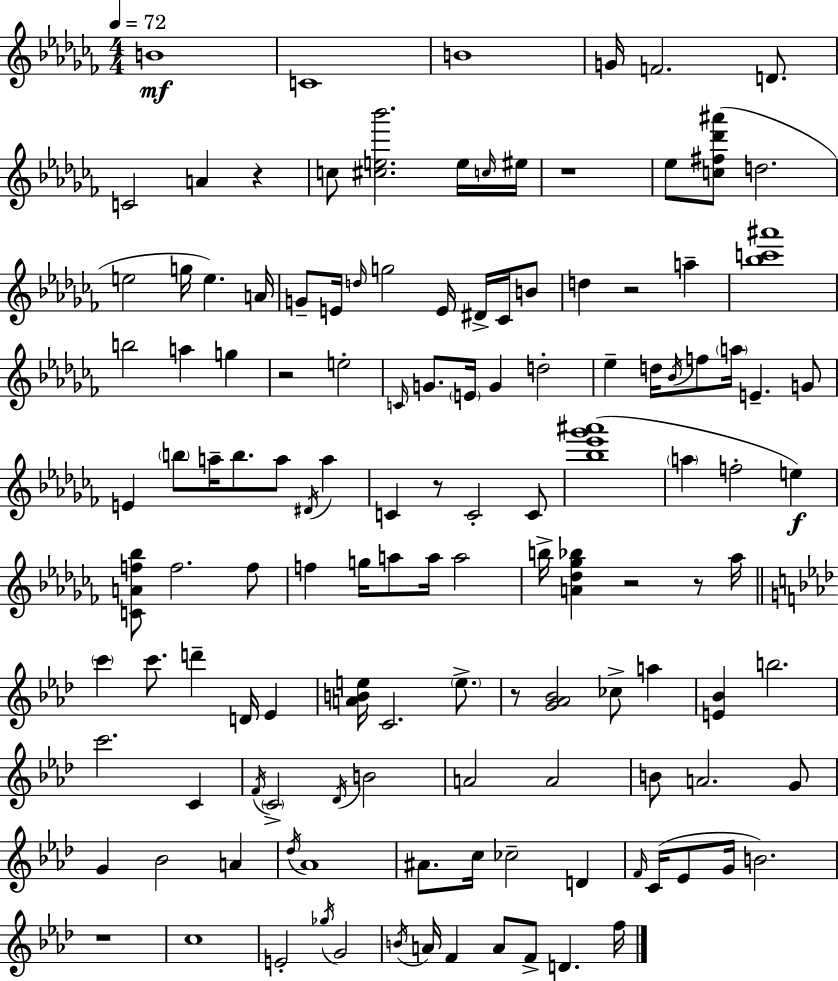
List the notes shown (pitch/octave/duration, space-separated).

B4/w C4/w B4/w G4/s F4/h. D4/e. C4/h A4/q R/q C5/e [C#5,E5,Bb6]/h. E5/s {C5/s} E#5/s R/w Eb5/e [C5,F#5,Db6,A#6]/e D5/h. E5/h G5/s E5/q. A4/s G4/e E4/s {D5/s} G5/h E4/s D#4/s Cb4/s B4/e D5/q R/h A5/q [Bb5,C6,A#6]/w B5/h A5/q G5/q R/h E5/h {C4/s} G4/e. E4/s G4/q D5/h Eb5/q D5/s {Bb4/s} F5/e A5/s E4/q. G4/e E4/q B5/e A5/s B5/e. A5/e {D#4/s} A5/q C4/q R/e C4/h C4/e [Bb5,Eb6,Gb6,A#6]/w A5/q F5/h E5/q [C4,A4,F5,Bb5]/e F5/h. F5/e F5/q G5/s A5/e A5/s A5/h B5/s [A4,Db5,Gb5,Bb5]/q R/h R/e Ab5/s C6/q C6/e. D6/q D4/s Eb4/q [A4,B4,E5]/s C4/h. E5/e. R/e [G4,Ab4,Bb4]/h Cb5/e A5/q [E4,Bb4]/q B5/h. C6/h. C4/q {F4/s} C4/h {Db4/s} B4/h A4/h A4/h B4/e A4/h. G4/e G4/q Bb4/h A4/q {Db5/s} Ab4/w A#4/e. C5/s Cb5/h D4/q {F4/s} C4/s Eb4/e G4/s B4/h. R/w C5/w E4/h {Gb5/s} G4/h {B4/s} A4/s F4/q A4/e F4/e D4/q. F5/s